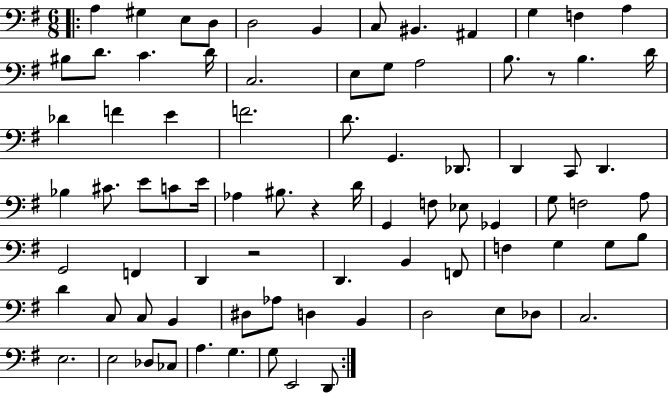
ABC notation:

X:1
T:
M:6/8
L:1/8
K:G clef=bass
|: A,2 ^G,2 E, D, | D,4 B,,2 | C, ^B,,3 ^A,,2 | G,2 =F,2 A,2 |
^B, D3/2 C3 D/2 | C,6 | E, G, A,4 | B,3/2 z B,3 D/2 |
_D2 =F2 E2 | =F6 | D3/2 G,,3 _D,,3/2 | D,,2 C,, D,,3 |
_B,2 ^C3/2 E =C E/2 | _A,2 ^B,3/2 z2 D/2 | G,,2 =F, _E, _G,,2 | G, =F,4 A, |
G,,4 =F,,2 | D,,2 z4 | D,,3 B,,2 =F,, | =F,2 G,2 G, B, |
D2 C, C, B,,2 | ^D, _A, =D,2 B,,2 | D,4 E, _D, | C,6 |
E,6 | E,4 _D, _C, | A,3 G,3 | G, E,,4 D,, :|